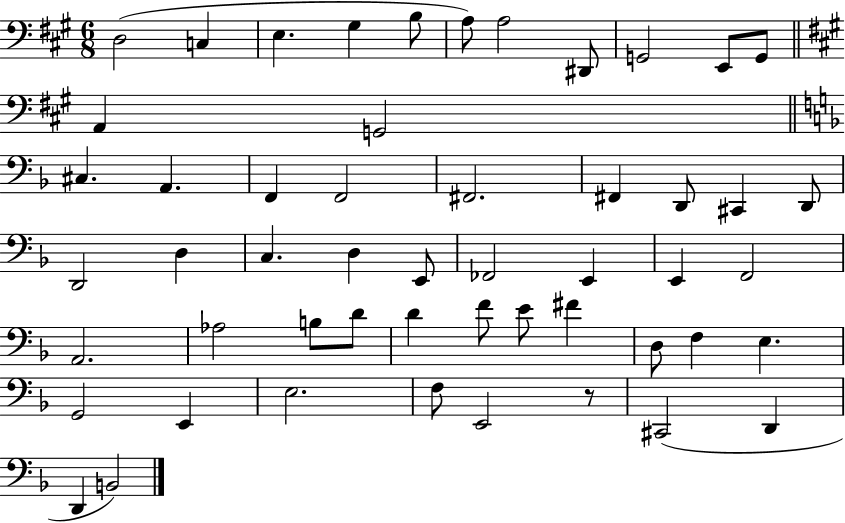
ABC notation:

X:1
T:
M:6/8
L:1/8
K:A clef=bass
(D,4 =C,2 | E,3 G,2 B, | A,) A,4 ^D,, | =G,,4 E,, =G,, ||
K:A clef=bass
A,,2 =G,,4 ||
K:F clef=bass
^C,3 A,,3 | F,,2 F,,4 | ^F,,6 | ^F,,2 D,, ^C,,2 D,, |
D,,4 D,2 | C,3 D,2 E,, | _F,,4 E,,2 | E,,2 F,,4 |
A,,6 | _A,4 =B, D | D2 F E ^F2 | D, F,2 E,3 |
G,,4 E,,2 | E,6 | F, E,,4 z | (^C,,4 D,,2 |
D,,2 =B,,4) |]